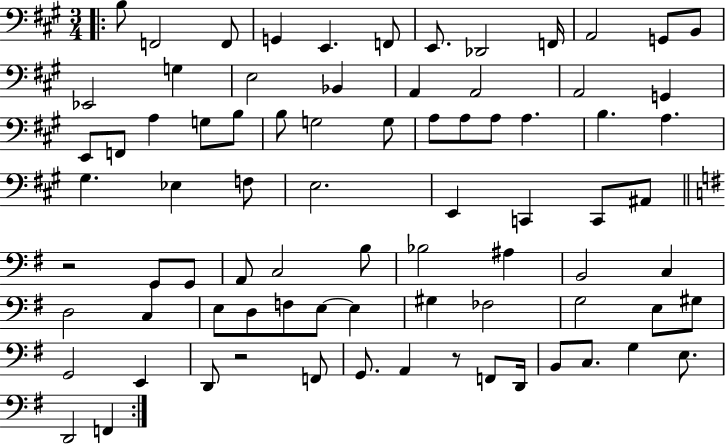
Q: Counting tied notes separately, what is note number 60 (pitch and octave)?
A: Fb3